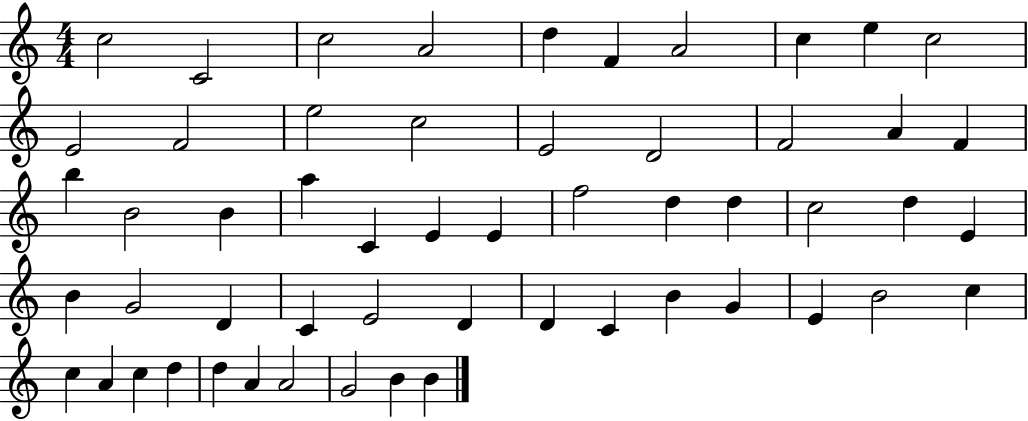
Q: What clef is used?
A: treble